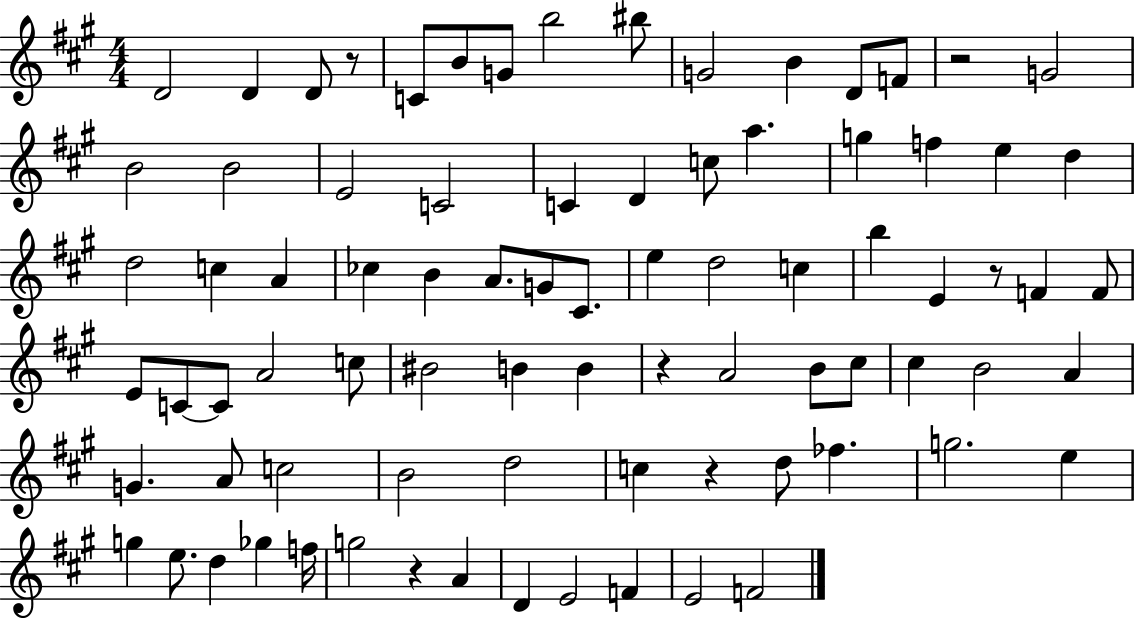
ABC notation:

X:1
T:
M:4/4
L:1/8
K:A
D4 D2 D z | =C B =G b4 ^b | =G4 B2 D =F | z4 =G4 |
B4 B4 | E4 =C4 | =C2 D2 =c a3 | =g2 =f2 e2 d2 |
d4 =c2 A2 | _c2 B2 A3/2 =G ^C3/2 | e2 d4 =c2 | b2 E2 z =F2 =F |
E =C- =C A4 =c | ^B4 =B2 =B2 | z2 A4 B c | c2 B4 A2 |
=G3 A =c4 | B4 d4 | =c2 z2 d _f3 | =g6 e2 |
=g2 e3/2 d2 _g2 =f/2 | =g4 z2 A2 | D2 E4 =F2 | E4 =F4 |]